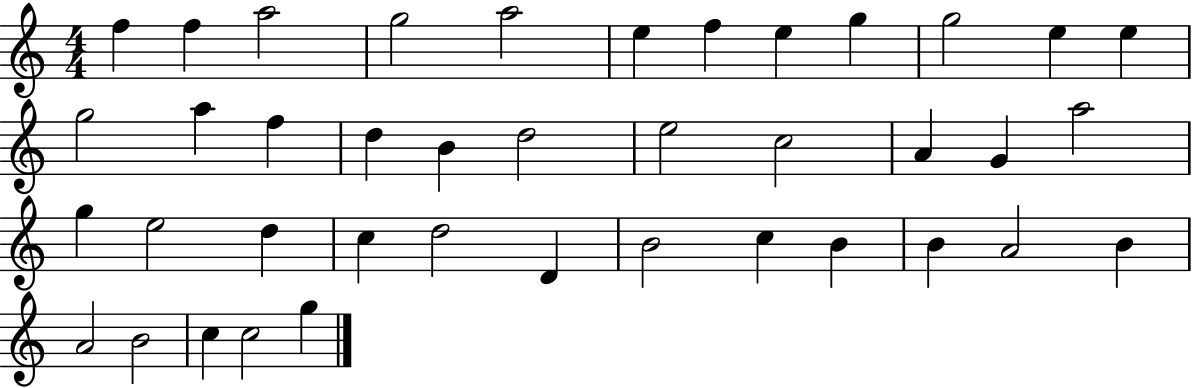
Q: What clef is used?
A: treble